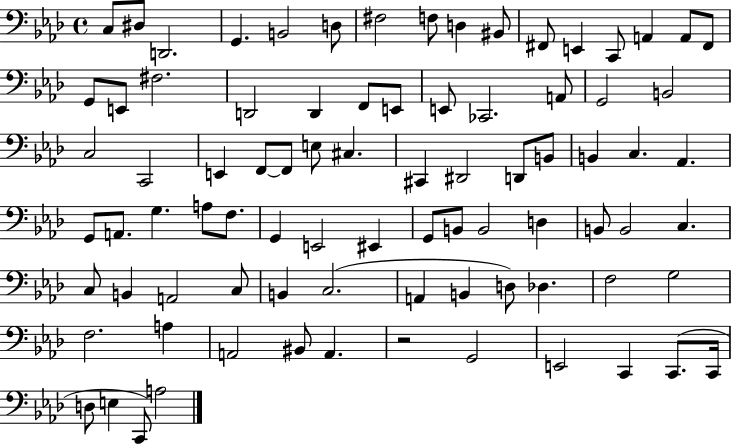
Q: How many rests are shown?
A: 1